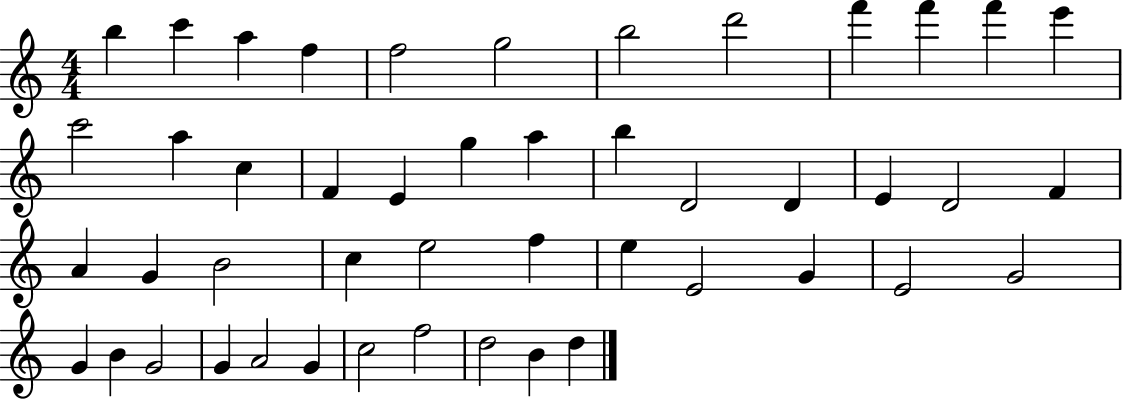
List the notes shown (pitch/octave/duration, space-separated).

B5/q C6/q A5/q F5/q F5/h G5/h B5/h D6/h F6/q F6/q F6/q E6/q C6/h A5/q C5/q F4/q E4/q G5/q A5/q B5/q D4/h D4/q E4/q D4/h F4/q A4/q G4/q B4/h C5/q E5/h F5/q E5/q E4/h G4/q E4/h G4/h G4/q B4/q G4/h G4/q A4/h G4/q C5/h F5/h D5/h B4/q D5/q